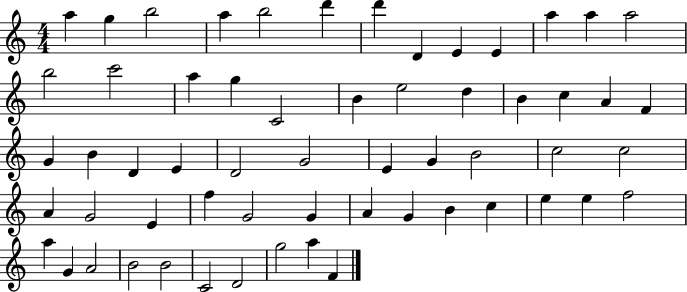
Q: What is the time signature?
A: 4/4